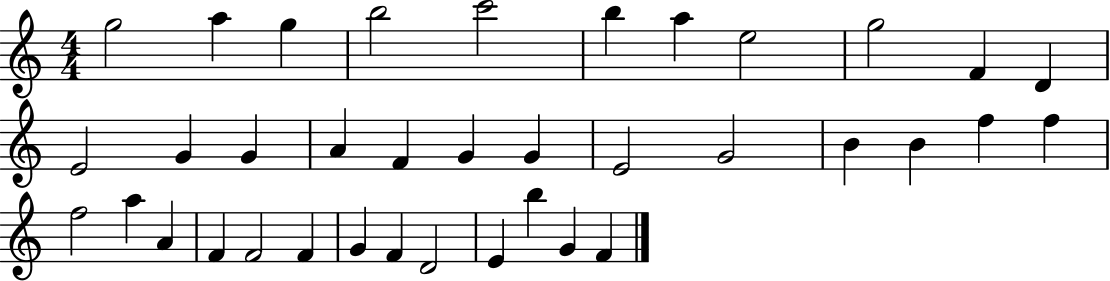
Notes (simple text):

G5/h A5/q G5/q B5/h C6/h B5/q A5/q E5/h G5/h F4/q D4/q E4/h G4/q G4/q A4/q F4/q G4/q G4/q E4/h G4/h B4/q B4/q F5/q F5/q F5/h A5/q A4/q F4/q F4/h F4/q G4/q F4/q D4/h E4/q B5/q G4/q F4/q